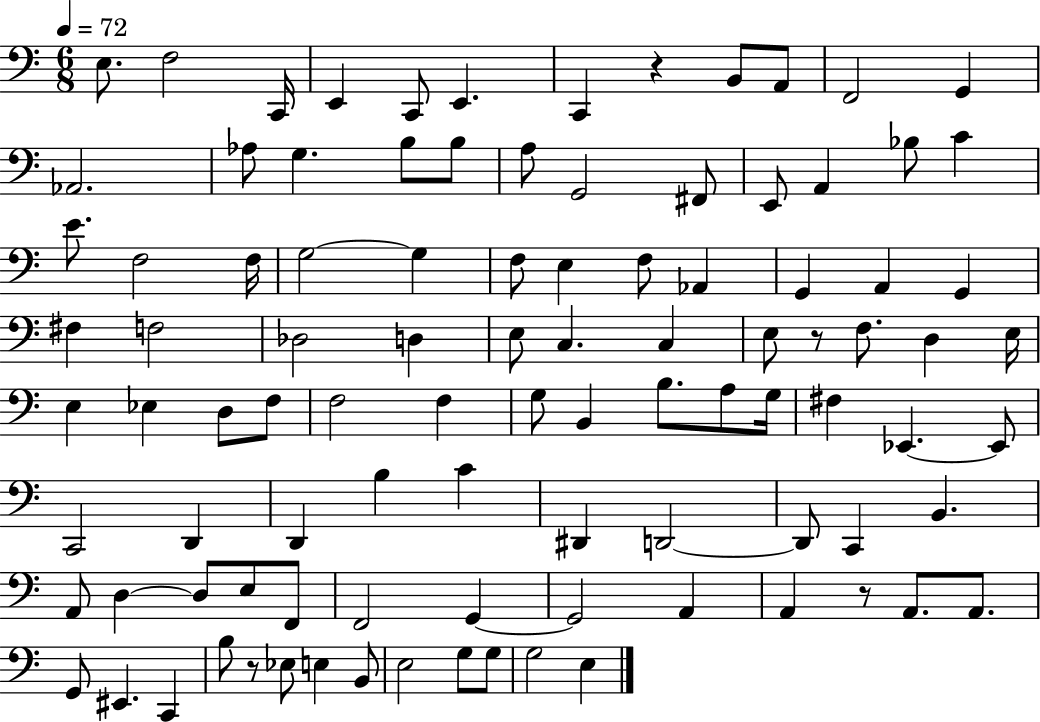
{
  \clef bass
  \numericTimeSignature
  \time 6/8
  \key c \major
  \tempo 4 = 72
  e8. f2 c,16 | e,4 c,8 e,4. | c,4 r4 b,8 a,8 | f,2 g,4 | \break aes,2. | aes8 g4. b8 b8 | a8 g,2 fis,8 | e,8 a,4 bes8 c'4 | \break e'8. f2 f16 | g2~ g4 | f8 e4 f8 aes,4 | g,4 a,4 g,4 | \break fis4 f2 | des2 d4 | e8 c4. c4 | e8 r8 f8. d4 e16 | \break e4 ees4 d8 f8 | f2 f4 | g8 b,4 b8. a8 g16 | fis4 ees,4.~ ees,8 | \break c,2 d,4 | d,4 b4 c'4 | dis,4 d,2~ | d,8 c,4 b,4. | \break a,8 d4~ d8 e8 f,8 | f,2 g,4~ | g,2 a,4 | a,4 r8 a,8. a,8. | \break g,8 eis,4. c,4 | b8 r8 ees8 e4 b,8 | e2 g8 g8 | g2 e4 | \break \bar "|."
}